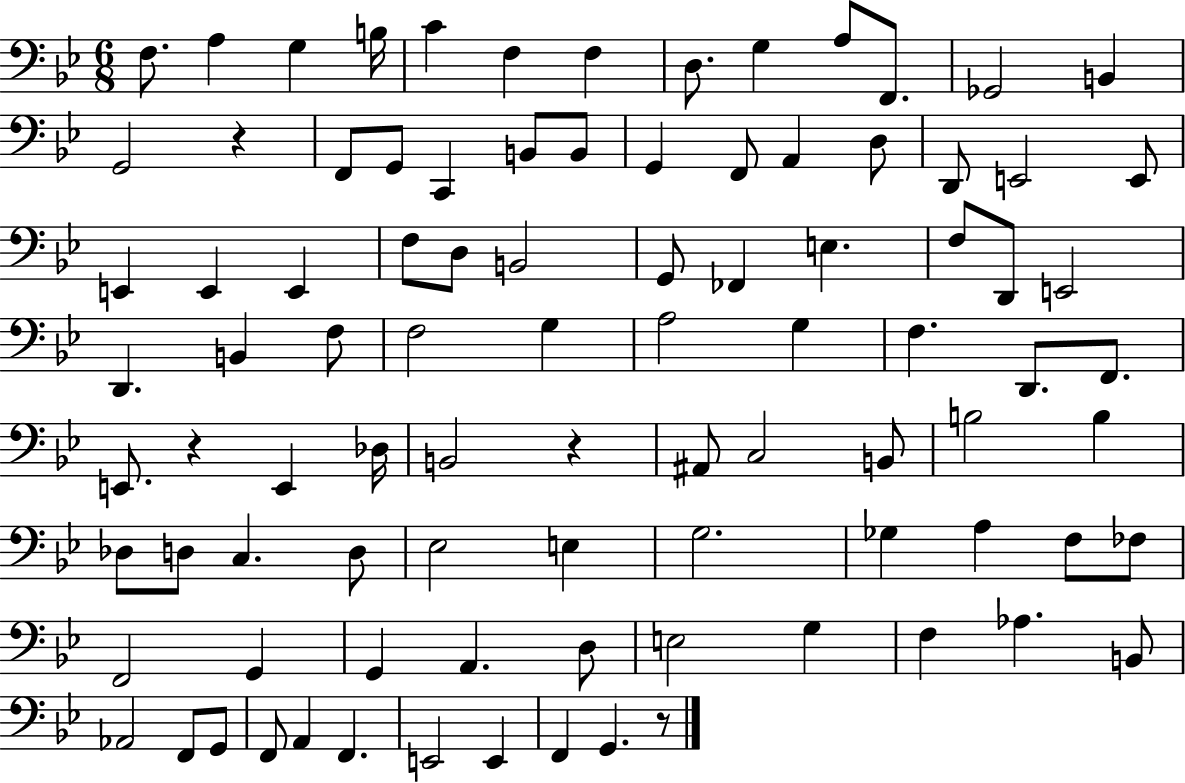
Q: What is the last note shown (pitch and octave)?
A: G2